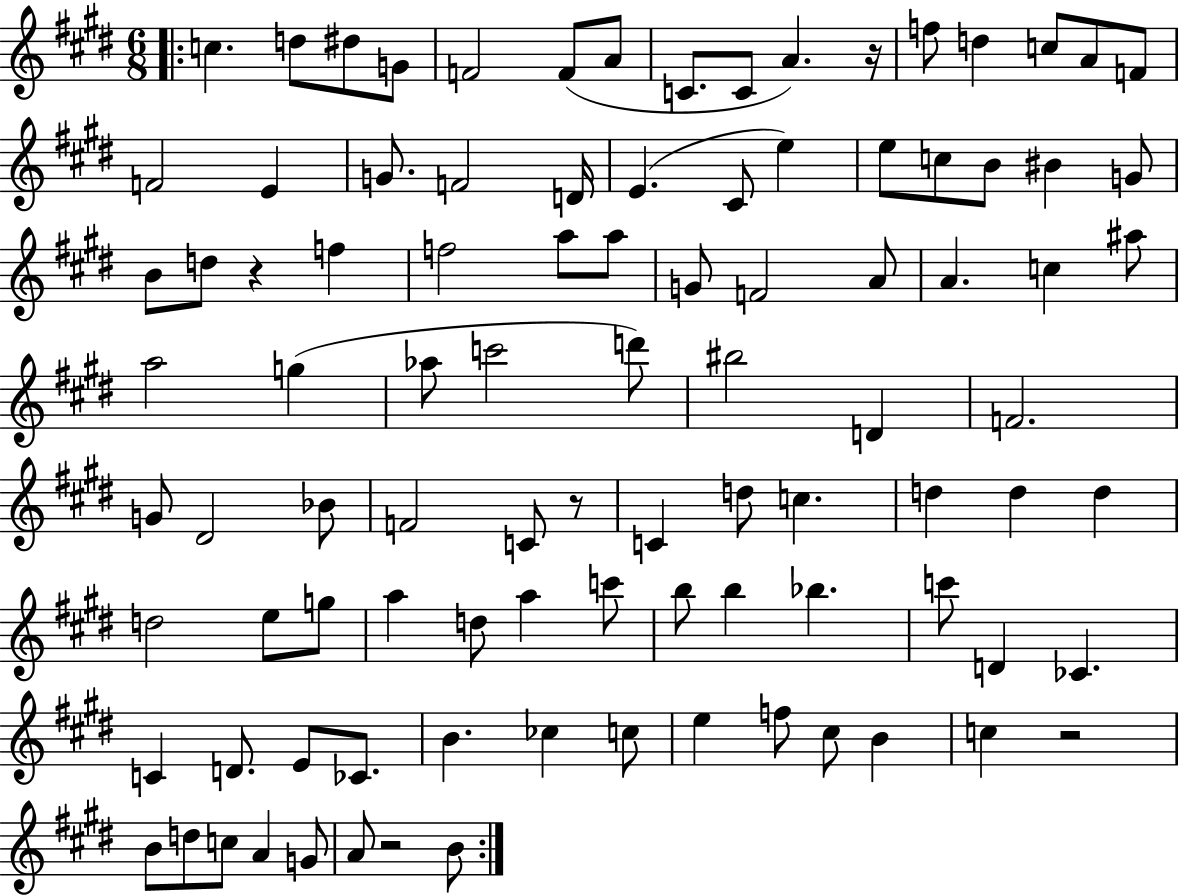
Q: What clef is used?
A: treble